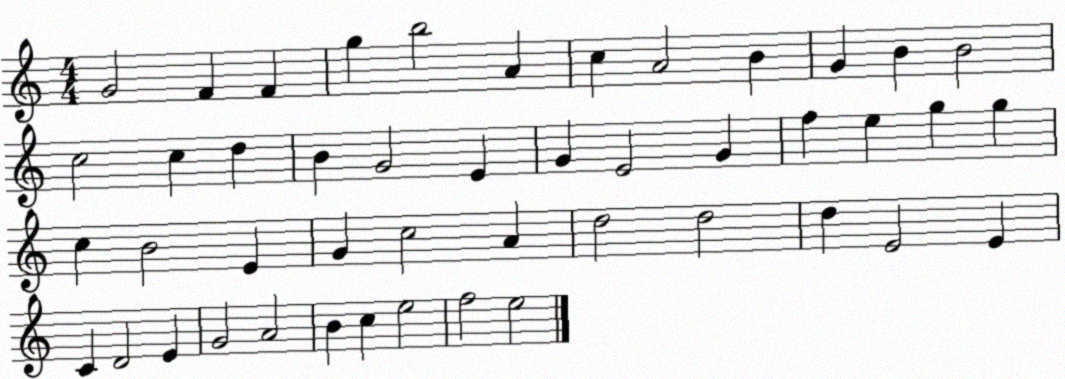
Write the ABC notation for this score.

X:1
T:
M:4/4
L:1/8
K:C
G4 F2 F2 | g2 b4 A2 | c2 A4 B2 | G2 B2 B4 |
c4 c2 d2 | B2 G4 E2 | G2 E4 G2 | f2 e2 g2 g2 |
c2 B4 E2 | G2 c4 A2 | d4 d4 | d2 E4 E2 |
C2 D4 E2 | G4 A4 | B2 c2 e4 | f4 e4 |]